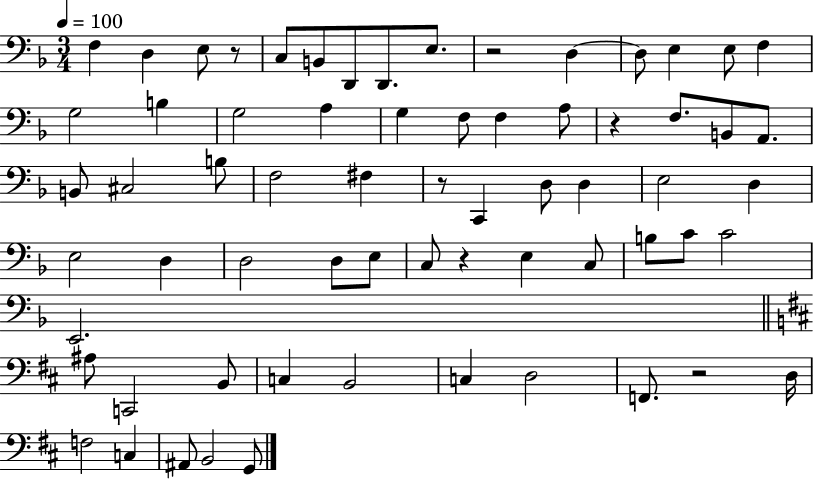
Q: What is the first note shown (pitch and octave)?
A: F3